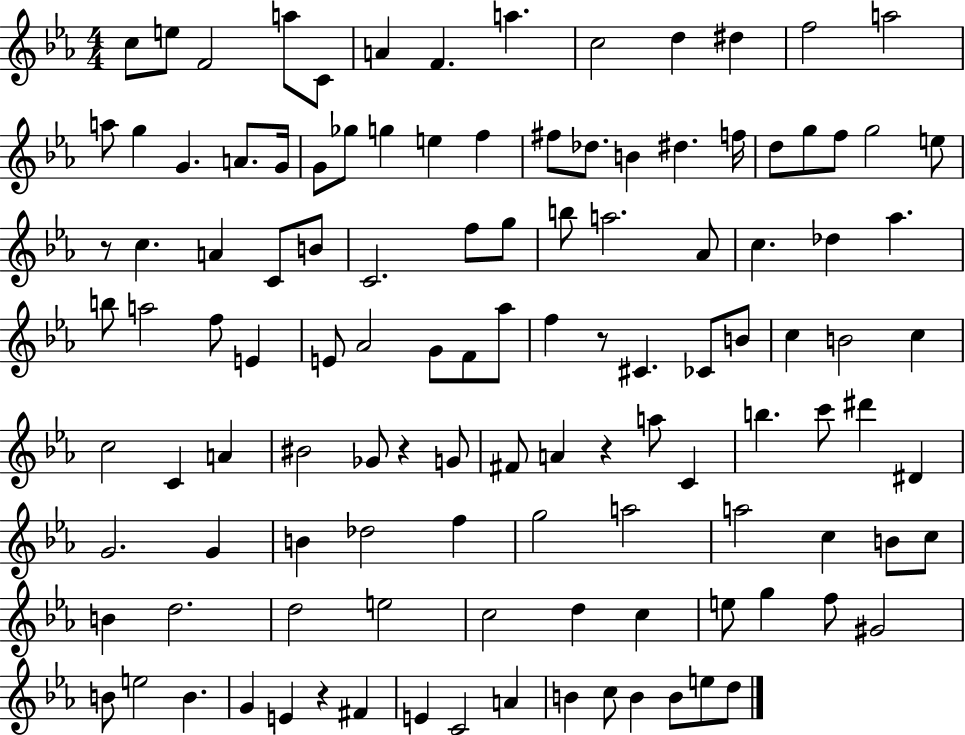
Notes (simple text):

C5/e E5/e F4/h A5/e C4/e A4/q F4/q. A5/q. C5/h D5/q D#5/q F5/h A5/h A5/e G5/q G4/q. A4/e. G4/s G4/e Gb5/e G5/q E5/q F5/q F#5/e Db5/e. B4/q D#5/q. F5/s D5/e G5/e F5/e G5/h E5/e R/e C5/q. A4/q C4/e B4/e C4/h. F5/e G5/e B5/e A5/h. Ab4/e C5/q. Db5/q Ab5/q. B5/e A5/h F5/e E4/q E4/e Ab4/h G4/e F4/e Ab5/e F5/q R/e C#4/q. Cb4/e B4/e C5/q B4/h C5/q C5/h C4/q A4/q B#4/h Gb4/e R/q G4/e F#4/e A4/q R/q A5/e C4/q B5/q. C6/e D#6/q D#4/q G4/h. G4/q B4/q Db5/h F5/q G5/h A5/h A5/h C5/q B4/e C5/e B4/q D5/h. D5/h E5/h C5/h D5/q C5/q E5/e G5/q F5/e G#4/h B4/e E5/h B4/q. G4/q E4/q R/q F#4/q E4/q C4/h A4/q B4/q C5/e B4/q B4/e E5/e D5/e